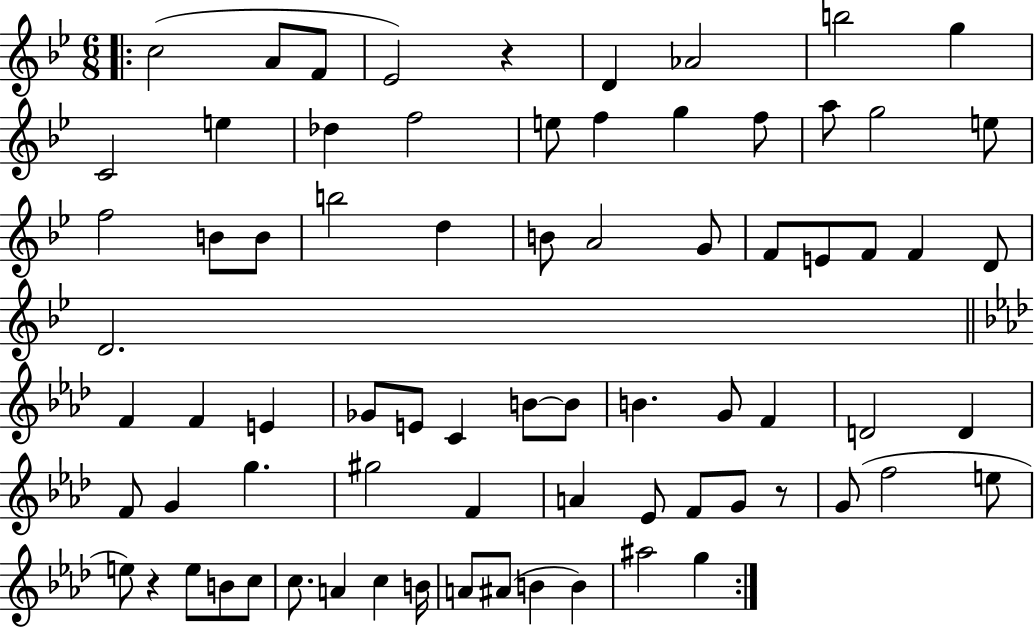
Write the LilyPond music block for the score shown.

{
  \clef treble
  \numericTimeSignature
  \time 6/8
  \key bes \major
  \repeat volta 2 { \bar ".|:" c''2( a'8 f'8 | ees'2) r4 | d'4 aes'2 | b''2 g''4 | \break c'2 e''4 | des''4 f''2 | e''8 f''4 g''4 f''8 | a''8 g''2 e''8 | \break f''2 b'8 b'8 | b''2 d''4 | b'8 a'2 g'8 | f'8 e'8 f'8 f'4 d'8 | \break d'2. | \bar "||" \break \key aes \major f'4 f'4 e'4 | ges'8 e'8 c'4 b'8~ b'8 | b'4. g'8 f'4 | d'2 d'4 | \break f'8 g'4 g''4. | gis''2 f'4 | a'4 ees'8 f'8 g'8 r8 | g'8( f''2 e''8 | \break e''8) r4 e''8 b'8 c''8 | c''8. a'4 c''4 b'16 | a'8 ais'8( b'4 b'4) | ais''2 g''4 | \break }
}